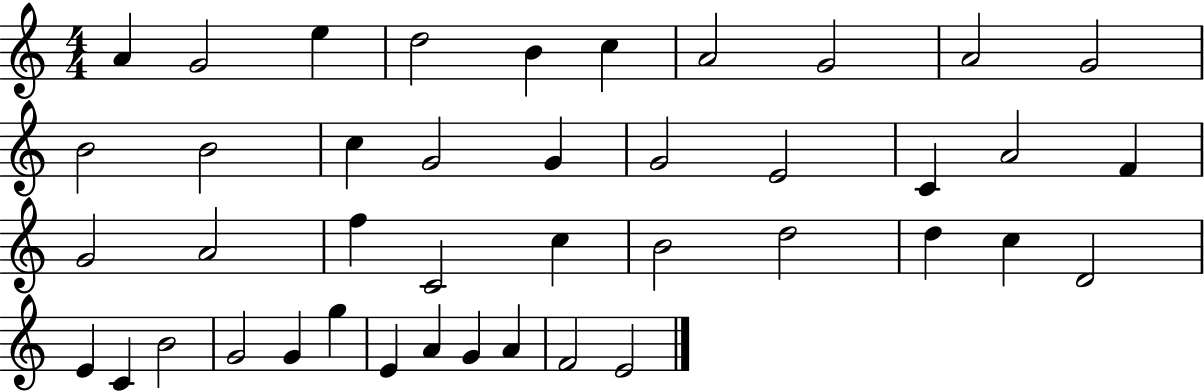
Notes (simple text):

A4/q G4/h E5/q D5/h B4/q C5/q A4/h G4/h A4/h G4/h B4/h B4/h C5/q G4/h G4/q G4/h E4/h C4/q A4/h F4/q G4/h A4/h F5/q C4/h C5/q B4/h D5/h D5/q C5/q D4/h E4/q C4/q B4/h G4/h G4/q G5/q E4/q A4/q G4/q A4/q F4/h E4/h